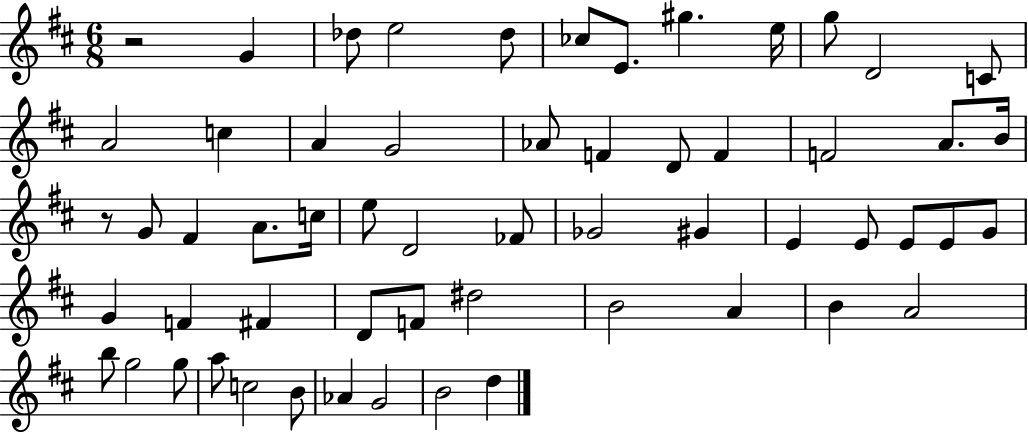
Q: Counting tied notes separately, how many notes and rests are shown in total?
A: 58